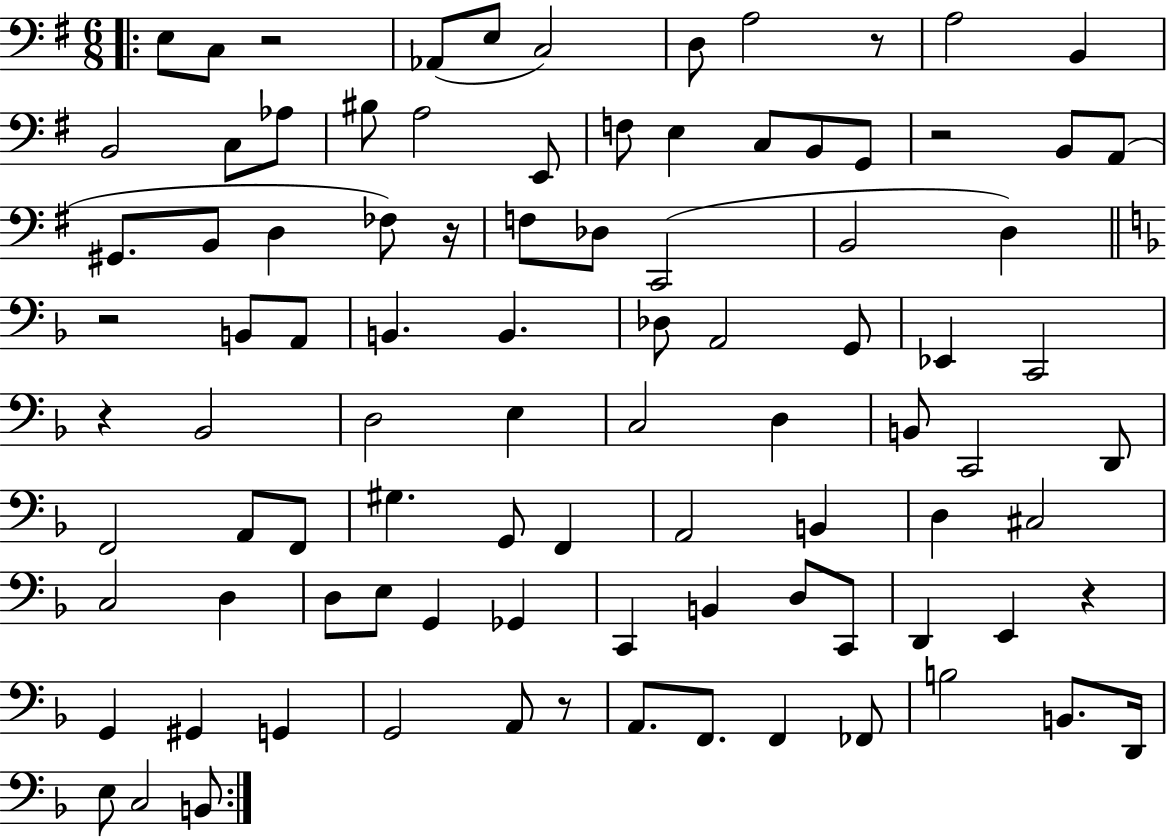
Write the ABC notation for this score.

X:1
T:
M:6/8
L:1/8
K:G clef=bass
|: E, C, z4 | (_A,, E, C,4) | D, A,4 z | A,4 B,,2 |
B,,4 C, _A, | ^B, A,4 E,, | =F, E,2 C, B,, G,, | z4 B,, (A,, |
^G,,3/2 B,, D,2 _F,) z/2 | =F, _D, (C,,4 | B,,4 D,2) ||
K:F clef=bass
z4 =B,, A,, | =B,,3 =B,,3 | _D, A,,4 G,, | _E,,2 C,,4 |
z2 B,,4 | D,4 E,2 | C,4 D,2 | =B,, C,,4 D,, |
F,,4 A,, F,, | ^G,3 =G,, F,,2 | A,,4 =B,,2 | D,2 ^C,4 |
C,4 D,2 | D, E, G,,2 _G,,2 | C,,2 =B,,2 D, C,, | D,,2 E,,2 z2 |
G,,2 ^G,,2 =G,,2 | G,,4 A,, z | A,,3/2 F,,3/2 F,,2 _F,, | =B,4 =B,,3/2 D,,/2 |
E, C,4 =B,, :|